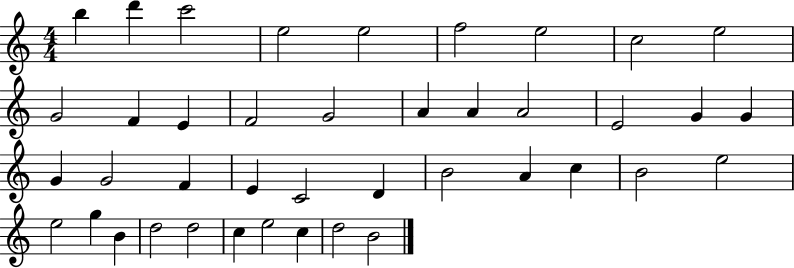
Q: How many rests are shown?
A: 0